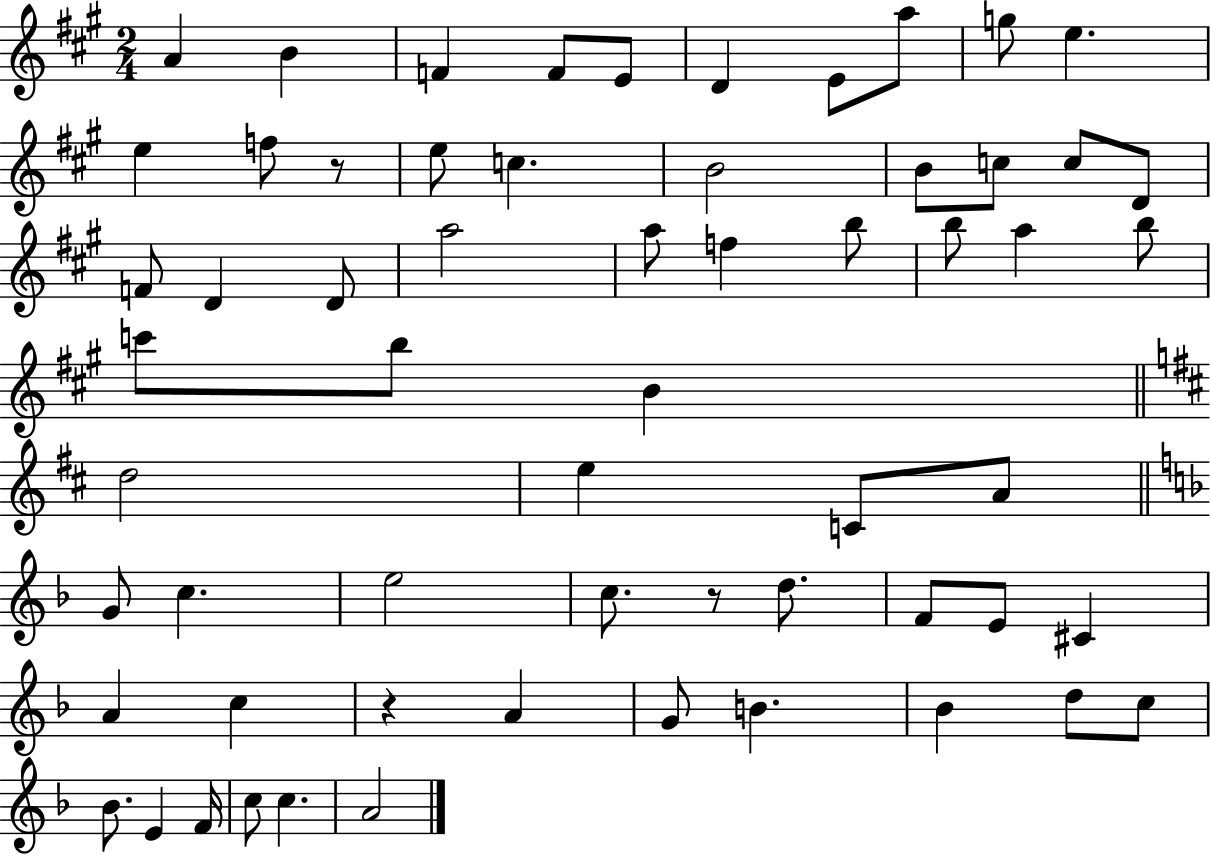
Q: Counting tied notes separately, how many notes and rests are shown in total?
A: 61